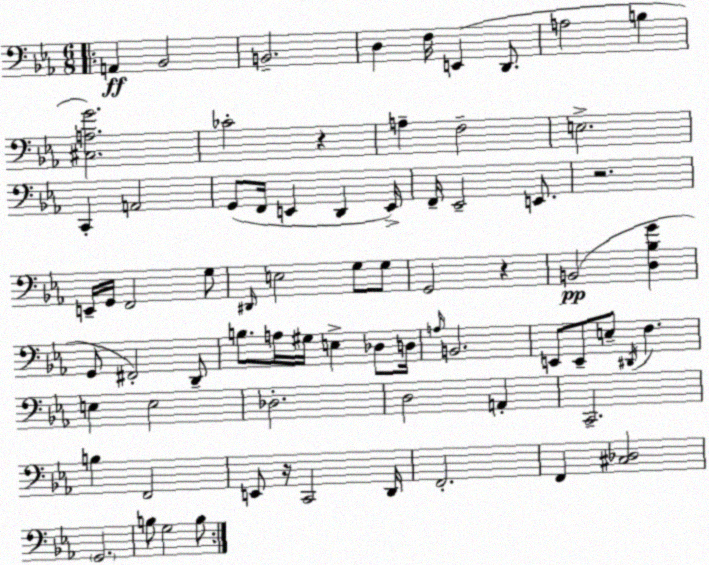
X:1
T:
M:6/8
L:1/8
K:Eb clef=bass
|: !ff!=A,,2 B,,4 | !tenuto!=B,,6 | D,2 F,/2 (=E,,2 D,,3/2 | =A,4 =B,2 |
[^C,=A,G]6) | ._C4 z2 | !tenuto!=A,2 !tenuto!F,4 | !accent!=E,6 |
.C,,2 =A,,4 | (G,, F,,/2 =E,,2 D,,2 !accent!=E,,/2) | !tenuto!F,,/2 !tenuto!E,,4 =E,,3/2 | z6 |
!tenuto!=E,,/2 G,,/2 F,,4 G, | {^D,,/2} =E,4 G, G, | G,,4 z2 | (!pp!=B,,4 [D,_B,G]2 |
G,, .^F,,4) !tenuto!D,, | =B,3/2 =A,/2 ^G,/2 !accent!=E,2 _D, =D,/2 | {=A,/2} =B,,6 | =E,, !tenuto!=E,, !tenuto!=E, {/^D,,/2} F,3 |
=E,2 =E,4 | ._D,6 | D,4 .=A,,2 | !tenuto!C,,6 |
=B,2 F,,4 | =E,, z/2 C,,4 D,,/2 | .F,,6 | F,,2 [^C,_D,]4 |
G,,6 | =B, G,4 =B, :|